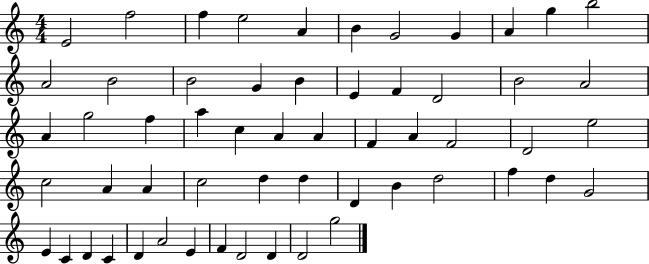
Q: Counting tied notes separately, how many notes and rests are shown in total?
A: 57